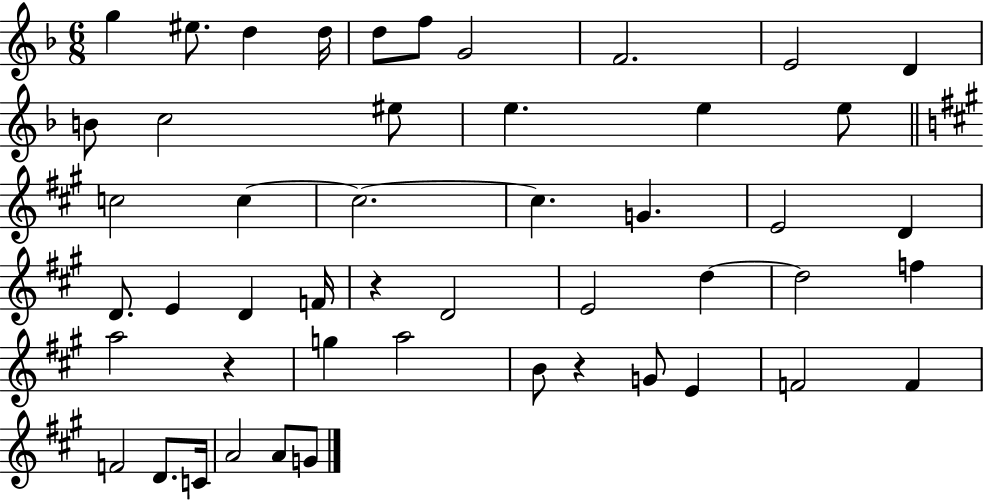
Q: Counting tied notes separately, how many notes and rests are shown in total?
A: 49